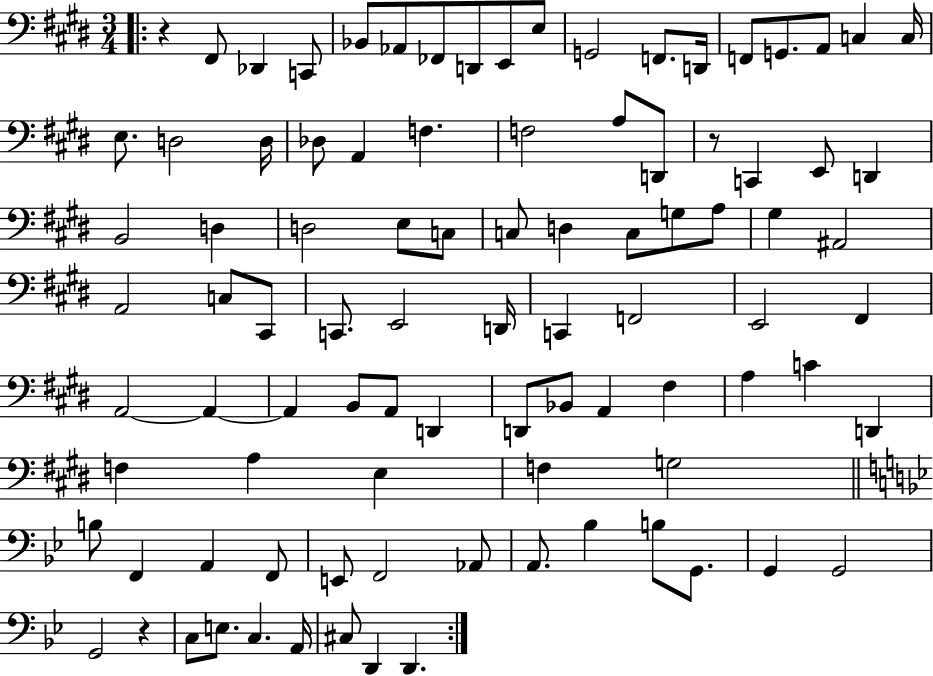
{
  \clef bass
  \numericTimeSignature
  \time 3/4
  \key e \major
  \repeat volta 2 { \bar ".|:" r4 fis,8 des,4 c,8 | bes,8 aes,8 fes,8 d,8 e,8 e8 | g,2 f,8. d,16 | f,8 g,8. a,8 c4 c16 | \break e8. d2 d16 | des8 a,4 f4. | f2 a8 d,8 | r8 c,4 e,8 d,4 | \break b,2 d4 | d2 e8 c8 | c8 d4 c8 g8 a8 | gis4 ais,2 | \break a,2 c8 cis,8 | c,8. e,2 d,16 | c,4 f,2 | e,2 fis,4 | \break a,2~ a,4~ | a,4 b,8 a,8 d,4 | d,8 bes,8 a,4 fis4 | a4 c'4 d,4 | \break f4 a4 e4 | f4 g2 | \bar "||" \break \key bes \major b8 f,4 a,4 f,8 | e,8 f,2 aes,8 | a,8. bes4 b8 g,8. | g,4 g,2 | \break g,2 r4 | c8 e8. c4. a,16 | cis8 d,4 d,4. | }
}